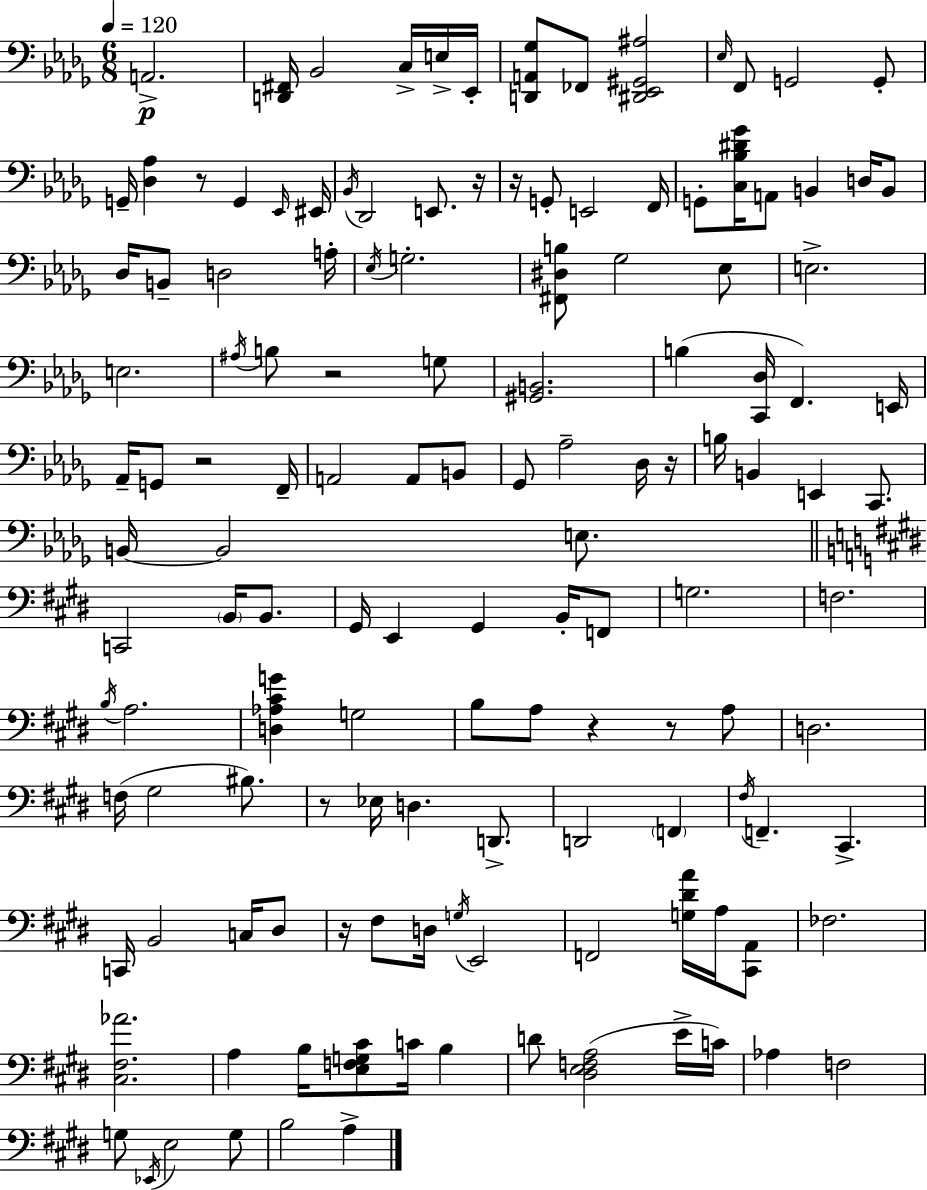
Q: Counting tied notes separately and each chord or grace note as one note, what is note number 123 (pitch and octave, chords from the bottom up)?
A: G3